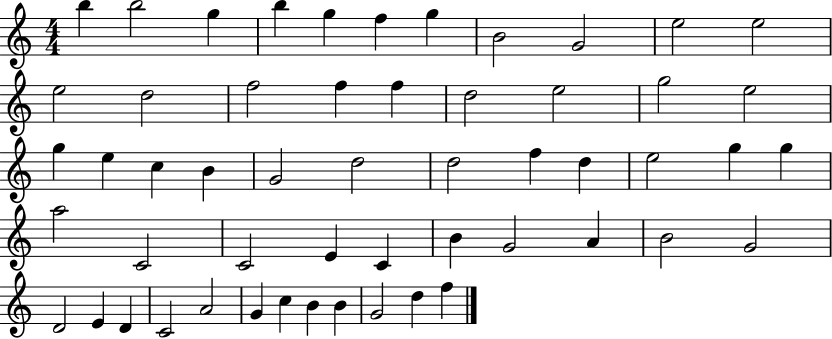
B5/q B5/h G5/q B5/q G5/q F5/q G5/q B4/h G4/h E5/h E5/h E5/h D5/h F5/h F5/q F5/q D5/h E5/h G5/h E5/h G5/q E5/q C5/q B4/q G4/h D5/h D5/h F5/q D5/q E5/h G5/q G5/q A5/h C4/h C4/h E4/q C4/q B4/q G4/h A4/q B4/h G4/h D4/h E4/q D4/q C4/h A4/h G4/q C5/q B4/q B4/q G4/h D5/q F5/q